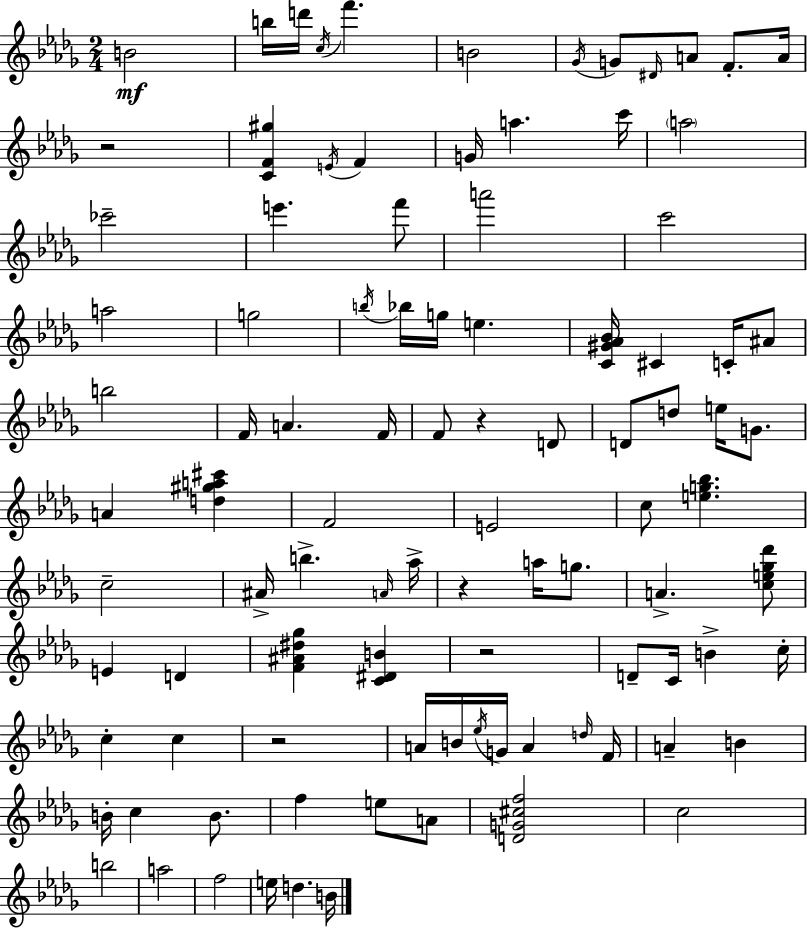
B4/h B5/s D6/s {C5/s} F6/q. B4/h {Gb4/s} G4/e {D#4/s} A4/e F4/e. A4/s R/h [C4,F4,G#5]/q {E4/s} F4/q G4/s A5/q. C6/s A5/h Cb6/h E6/q. F6/e A6/h C6/h A5/h G5/h {B5/s} Bb5/s G5/s E5/q. [C4,G#4,Ab4,Bb4]/s C#4/q C4/s A#4/e B5/h F4/s A4/q. F4/s F4/e R/q D4/e D4/e D5/e E5/s G4/e. A4/q [D5,G#5,A5,C#6]/q F4/h E4/h C5/e [E5,G5,Bb5]/q. C5/h A#4/s B5/q. {A4/s} Ab5/s R/q A5/s G5/e. A4/q. [C5,E5,Gb5,Db6]/e E4/q D4/q [F4,A#4,D#5,Gb5]/q [C4,D#4,B4]/q R/h D4/e C4/s B4/q C5/s C5/q C5/q R/h A4/s B4/s {Eb5/s} G4/s A4/q {D5/s} F4/s A4/q B4/q B4/s C5/q B4/e. F5/q E5/e A4/e [D4,G4,C#5,F5]/h C5/h B5/h A5/h F5/h E5/s D5/q. B4/s